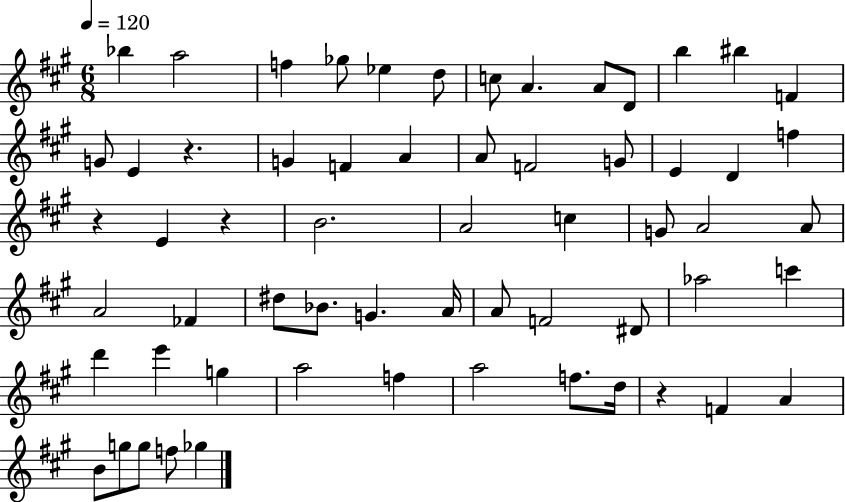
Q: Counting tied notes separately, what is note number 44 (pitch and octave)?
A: E6